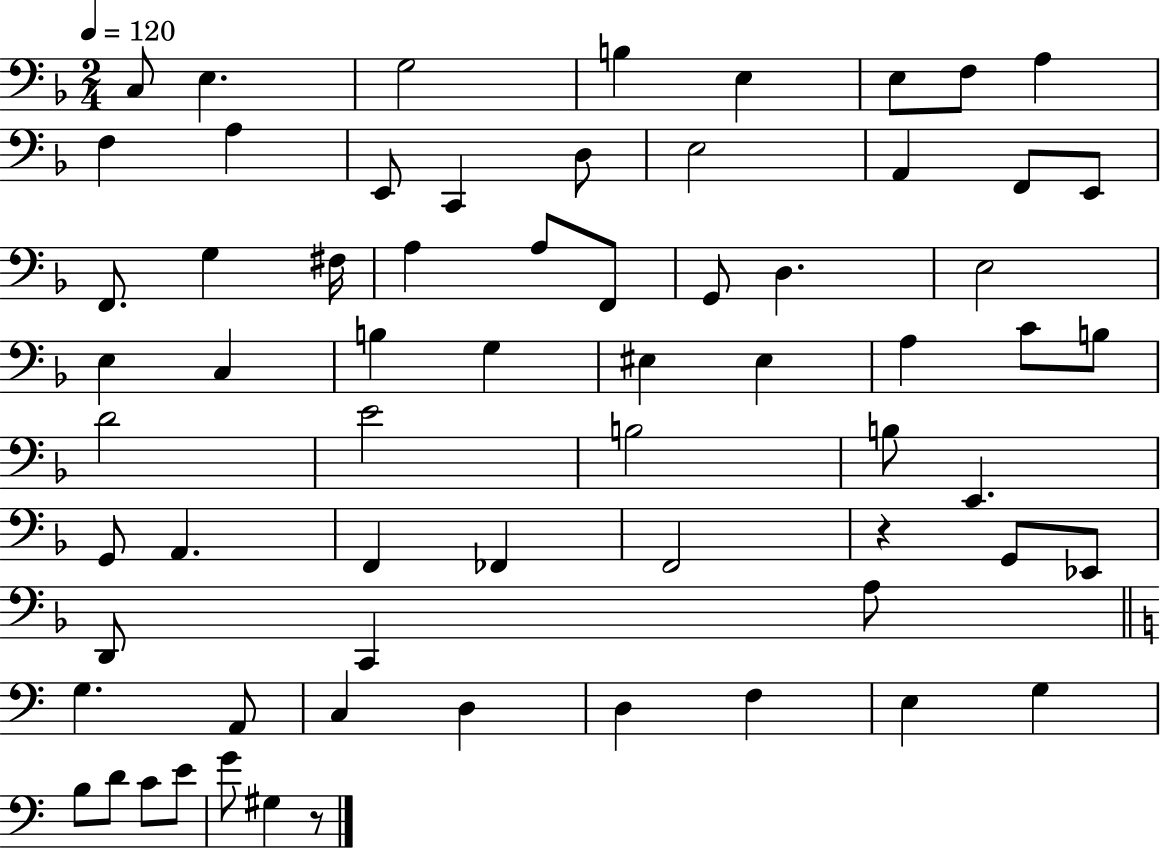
C3/e E3/q. G3/h B3/q E3/q E3/e F3/e A3/q F3/q A3/q E2/e C2/q D3/e E3/h A2/q F2/e E2/e F2/e. G3/q F#3/s A3/q A3/e F2/e G2/e D3/q. E3/h E3/q C3/q B3/q G3/q E#3/q E#3/q A3/q C4/e B3/e D4/h E4/h B3/h B3/e E2/q. G2/e A2/q. F2/q Fb2/q F2/h R/q G2/e Eb2/e D2/e C2/q A3/e G3/q. A2/e C3/q D3/q D3/q F3/q E3/q G3/q B3/e D4/e C4/e E4/e G4/e G#3/q R/e